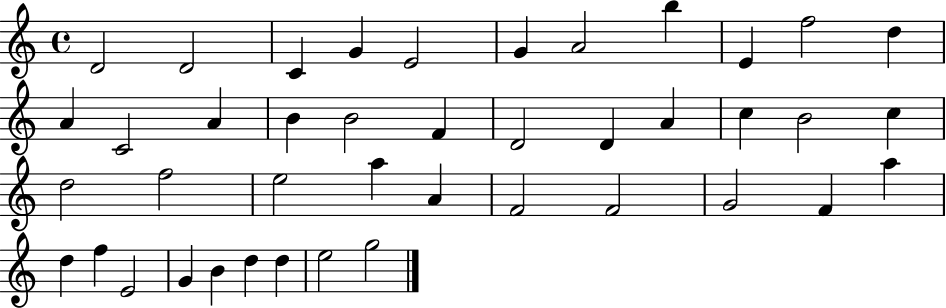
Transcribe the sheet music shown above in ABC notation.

X:1
T:
M:C
L:1/8
K:C
D4 D4 | C2 G2 E4 | G2 A4 b2 | E2 f4 d2 |
A2 C4 A2 | B2 B4 F2 | D4 D2 A2 | c2 B4 c2 |
d4 f4 | e4 a2 A2 | F4 F4 | G4 F2 a2 |
d2 f2 E4 | G2 B2 d2 d2 | e4 g4 |]